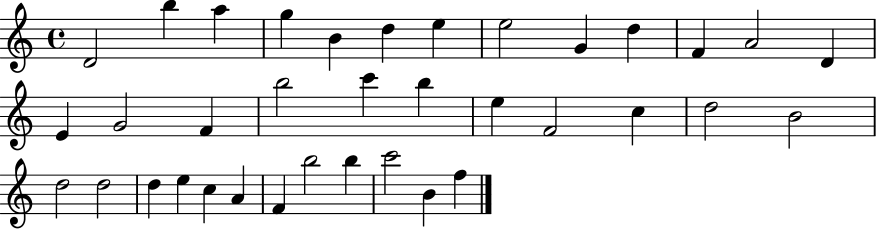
{
  \clef treble
  \time 4/4
  \defaultTimeSignature
  \key c \major
  d'2 b''4 a''4 | g''4 b'4 d''4 e''4 | e''2 g'4 d''4 | f'4 a'2 d'4 | \break e'4 g'2 f'4 | b''2 c'''4 b''4 | e''4 f'2 c''4 | d''2 b'2 | \break d''2 d''2 | d''4 e''4 c''4 a'4 | f'4 b''2 b''4 | c'''2 b'4 f''4 | \break \bar "|."
}